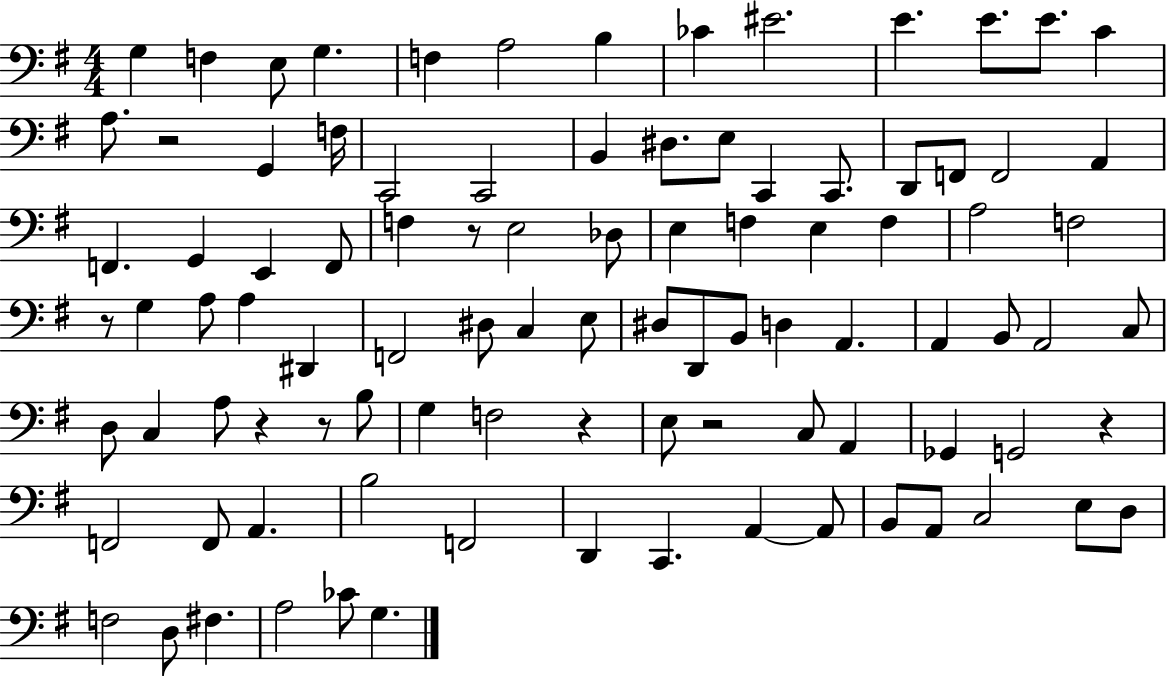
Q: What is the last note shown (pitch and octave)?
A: G3